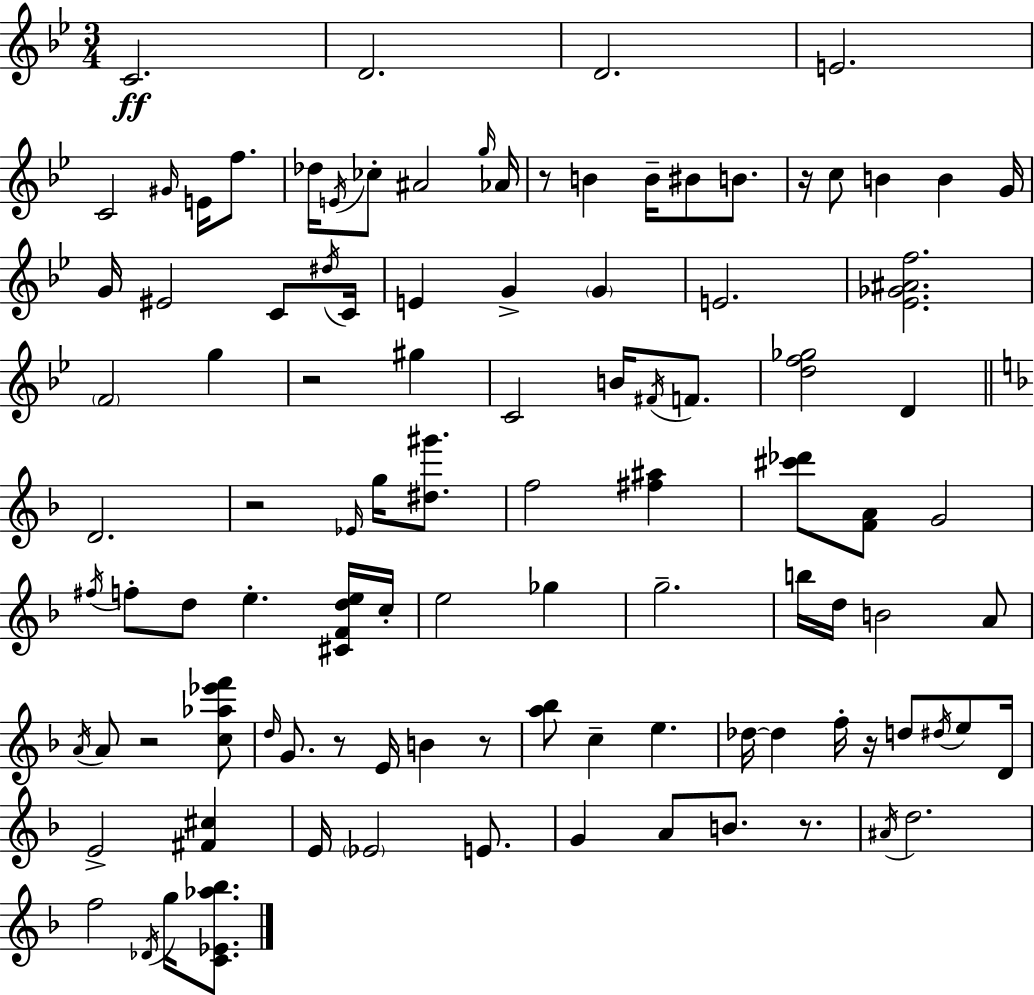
C4/h. D4/h. D4/h. E4/h. C4/h {G#4/s} E4/s F5/e. Db5/s {E4/s} Cb5/e A#4/h {G5/s} Ab4/s R/e B4/q B4/s B#4/e B4/e. R/s C5/e B4/q B4/q G4/s G4/s E#4/h C4/e {D#5/s} C4/s E4/q G4/q G4/q E4/h. [Eb4,Gb4,A#4,F5]/h. F4/h G5/q R/h G#5/q C4/h B4/s {F#4/s} F4/e. [D5,F5,Gb5]/h D4/q D4/h. R/h {Eb4/s} G5/s [D#5,G#6]/e. F5/h [F#5,A#5]/q [C#6,Db6]/e [F4,A4]/e G4/h {F#5/s} F5/e D5/e E5/q. [C#4,F4,D5,E5]/s C5/s E5/h Gb5/q G5/h. B5/s D5/s B4/h A4/e {A4/s} A4/e R/h [C5,Ab5,Eb6,F6]/e {D5/s} G4/e. R/e E4/s B4/q R/e [A5,Bb5]/e C5/q E5/q. Db5/s Db5/q F5/s R/s D5/e {D#5/s} E5/e D4/s E4/h [F#4,C#5]/q E4/s Eb4/h E4/e. G4/q A4/e B4/e. R/e. {A#4/s} D5/h. F5/h {Db4/s} G5/s [C4,Eb4,Ab5,Bb5]/e.